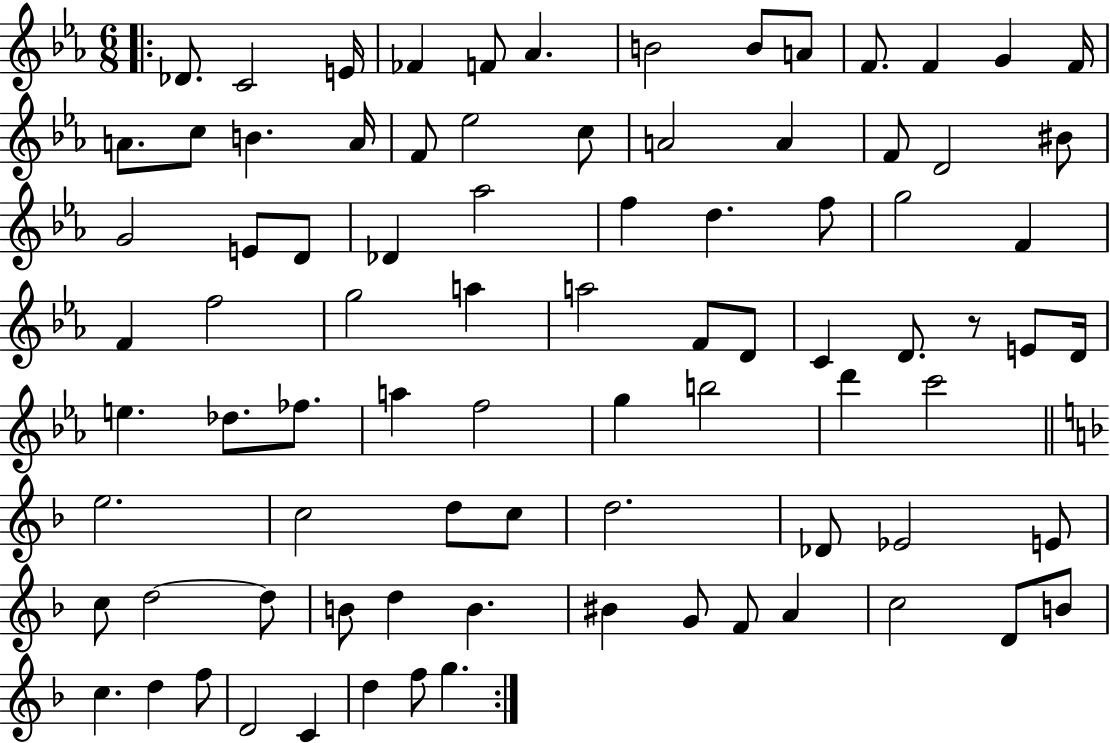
X:1
T:
M:6/8
L:1/8
K:Eb
|: _D3/2 C4 =E/2 | _F2 =F A3 | =B4 =B =A | F3/2 F2 G2 F/2 |
=A3/2 c =B3 =A/2 | F e4 c | =A4 =A2 | F D4 ^B |
G4 =E D | _D2 a4 | f2 d3 f | g4 F2 |
F2 f4 | g4 =a2 | =a4 F D | C2 D3/2 z =E D/2 |
=e3 _d3/2 _f3/2 | =a2 f4 | g2 =b4 | d'2 c'4 ||
K:F
e6 | c4 d c | d6 | _D _E4 =E |
c d4- d | =B d2 =B3 | ^B2 G F A2 | c4 D =B |
c3 d2 f | D4 C2 | d2 f g3 :|